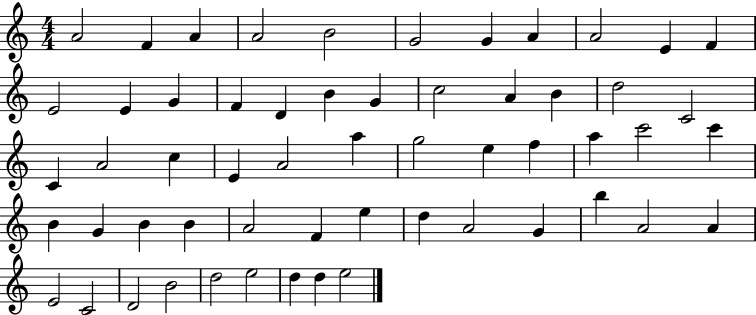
X:1
T:
M:4/4
L:1/8
K:C
A4 F2 A2 | A4 B4 | G4 G2 A2 | A4 E2 F2 |
E4 E2 G2 | F2 D2 B2 G2 | c4 A2 B2 | d4 C4 |
C2 A4 c2 | E2 A4 a2 | g4 e2 f2 | a2 c'4 c'2 |
B2 G2 B2 B2 | A4 F2 e2 | d2 A4 G2 | b2 A4 A2 |
E4 C4 | D4 B4 | d4 e4 | d2 d2 e4 |]